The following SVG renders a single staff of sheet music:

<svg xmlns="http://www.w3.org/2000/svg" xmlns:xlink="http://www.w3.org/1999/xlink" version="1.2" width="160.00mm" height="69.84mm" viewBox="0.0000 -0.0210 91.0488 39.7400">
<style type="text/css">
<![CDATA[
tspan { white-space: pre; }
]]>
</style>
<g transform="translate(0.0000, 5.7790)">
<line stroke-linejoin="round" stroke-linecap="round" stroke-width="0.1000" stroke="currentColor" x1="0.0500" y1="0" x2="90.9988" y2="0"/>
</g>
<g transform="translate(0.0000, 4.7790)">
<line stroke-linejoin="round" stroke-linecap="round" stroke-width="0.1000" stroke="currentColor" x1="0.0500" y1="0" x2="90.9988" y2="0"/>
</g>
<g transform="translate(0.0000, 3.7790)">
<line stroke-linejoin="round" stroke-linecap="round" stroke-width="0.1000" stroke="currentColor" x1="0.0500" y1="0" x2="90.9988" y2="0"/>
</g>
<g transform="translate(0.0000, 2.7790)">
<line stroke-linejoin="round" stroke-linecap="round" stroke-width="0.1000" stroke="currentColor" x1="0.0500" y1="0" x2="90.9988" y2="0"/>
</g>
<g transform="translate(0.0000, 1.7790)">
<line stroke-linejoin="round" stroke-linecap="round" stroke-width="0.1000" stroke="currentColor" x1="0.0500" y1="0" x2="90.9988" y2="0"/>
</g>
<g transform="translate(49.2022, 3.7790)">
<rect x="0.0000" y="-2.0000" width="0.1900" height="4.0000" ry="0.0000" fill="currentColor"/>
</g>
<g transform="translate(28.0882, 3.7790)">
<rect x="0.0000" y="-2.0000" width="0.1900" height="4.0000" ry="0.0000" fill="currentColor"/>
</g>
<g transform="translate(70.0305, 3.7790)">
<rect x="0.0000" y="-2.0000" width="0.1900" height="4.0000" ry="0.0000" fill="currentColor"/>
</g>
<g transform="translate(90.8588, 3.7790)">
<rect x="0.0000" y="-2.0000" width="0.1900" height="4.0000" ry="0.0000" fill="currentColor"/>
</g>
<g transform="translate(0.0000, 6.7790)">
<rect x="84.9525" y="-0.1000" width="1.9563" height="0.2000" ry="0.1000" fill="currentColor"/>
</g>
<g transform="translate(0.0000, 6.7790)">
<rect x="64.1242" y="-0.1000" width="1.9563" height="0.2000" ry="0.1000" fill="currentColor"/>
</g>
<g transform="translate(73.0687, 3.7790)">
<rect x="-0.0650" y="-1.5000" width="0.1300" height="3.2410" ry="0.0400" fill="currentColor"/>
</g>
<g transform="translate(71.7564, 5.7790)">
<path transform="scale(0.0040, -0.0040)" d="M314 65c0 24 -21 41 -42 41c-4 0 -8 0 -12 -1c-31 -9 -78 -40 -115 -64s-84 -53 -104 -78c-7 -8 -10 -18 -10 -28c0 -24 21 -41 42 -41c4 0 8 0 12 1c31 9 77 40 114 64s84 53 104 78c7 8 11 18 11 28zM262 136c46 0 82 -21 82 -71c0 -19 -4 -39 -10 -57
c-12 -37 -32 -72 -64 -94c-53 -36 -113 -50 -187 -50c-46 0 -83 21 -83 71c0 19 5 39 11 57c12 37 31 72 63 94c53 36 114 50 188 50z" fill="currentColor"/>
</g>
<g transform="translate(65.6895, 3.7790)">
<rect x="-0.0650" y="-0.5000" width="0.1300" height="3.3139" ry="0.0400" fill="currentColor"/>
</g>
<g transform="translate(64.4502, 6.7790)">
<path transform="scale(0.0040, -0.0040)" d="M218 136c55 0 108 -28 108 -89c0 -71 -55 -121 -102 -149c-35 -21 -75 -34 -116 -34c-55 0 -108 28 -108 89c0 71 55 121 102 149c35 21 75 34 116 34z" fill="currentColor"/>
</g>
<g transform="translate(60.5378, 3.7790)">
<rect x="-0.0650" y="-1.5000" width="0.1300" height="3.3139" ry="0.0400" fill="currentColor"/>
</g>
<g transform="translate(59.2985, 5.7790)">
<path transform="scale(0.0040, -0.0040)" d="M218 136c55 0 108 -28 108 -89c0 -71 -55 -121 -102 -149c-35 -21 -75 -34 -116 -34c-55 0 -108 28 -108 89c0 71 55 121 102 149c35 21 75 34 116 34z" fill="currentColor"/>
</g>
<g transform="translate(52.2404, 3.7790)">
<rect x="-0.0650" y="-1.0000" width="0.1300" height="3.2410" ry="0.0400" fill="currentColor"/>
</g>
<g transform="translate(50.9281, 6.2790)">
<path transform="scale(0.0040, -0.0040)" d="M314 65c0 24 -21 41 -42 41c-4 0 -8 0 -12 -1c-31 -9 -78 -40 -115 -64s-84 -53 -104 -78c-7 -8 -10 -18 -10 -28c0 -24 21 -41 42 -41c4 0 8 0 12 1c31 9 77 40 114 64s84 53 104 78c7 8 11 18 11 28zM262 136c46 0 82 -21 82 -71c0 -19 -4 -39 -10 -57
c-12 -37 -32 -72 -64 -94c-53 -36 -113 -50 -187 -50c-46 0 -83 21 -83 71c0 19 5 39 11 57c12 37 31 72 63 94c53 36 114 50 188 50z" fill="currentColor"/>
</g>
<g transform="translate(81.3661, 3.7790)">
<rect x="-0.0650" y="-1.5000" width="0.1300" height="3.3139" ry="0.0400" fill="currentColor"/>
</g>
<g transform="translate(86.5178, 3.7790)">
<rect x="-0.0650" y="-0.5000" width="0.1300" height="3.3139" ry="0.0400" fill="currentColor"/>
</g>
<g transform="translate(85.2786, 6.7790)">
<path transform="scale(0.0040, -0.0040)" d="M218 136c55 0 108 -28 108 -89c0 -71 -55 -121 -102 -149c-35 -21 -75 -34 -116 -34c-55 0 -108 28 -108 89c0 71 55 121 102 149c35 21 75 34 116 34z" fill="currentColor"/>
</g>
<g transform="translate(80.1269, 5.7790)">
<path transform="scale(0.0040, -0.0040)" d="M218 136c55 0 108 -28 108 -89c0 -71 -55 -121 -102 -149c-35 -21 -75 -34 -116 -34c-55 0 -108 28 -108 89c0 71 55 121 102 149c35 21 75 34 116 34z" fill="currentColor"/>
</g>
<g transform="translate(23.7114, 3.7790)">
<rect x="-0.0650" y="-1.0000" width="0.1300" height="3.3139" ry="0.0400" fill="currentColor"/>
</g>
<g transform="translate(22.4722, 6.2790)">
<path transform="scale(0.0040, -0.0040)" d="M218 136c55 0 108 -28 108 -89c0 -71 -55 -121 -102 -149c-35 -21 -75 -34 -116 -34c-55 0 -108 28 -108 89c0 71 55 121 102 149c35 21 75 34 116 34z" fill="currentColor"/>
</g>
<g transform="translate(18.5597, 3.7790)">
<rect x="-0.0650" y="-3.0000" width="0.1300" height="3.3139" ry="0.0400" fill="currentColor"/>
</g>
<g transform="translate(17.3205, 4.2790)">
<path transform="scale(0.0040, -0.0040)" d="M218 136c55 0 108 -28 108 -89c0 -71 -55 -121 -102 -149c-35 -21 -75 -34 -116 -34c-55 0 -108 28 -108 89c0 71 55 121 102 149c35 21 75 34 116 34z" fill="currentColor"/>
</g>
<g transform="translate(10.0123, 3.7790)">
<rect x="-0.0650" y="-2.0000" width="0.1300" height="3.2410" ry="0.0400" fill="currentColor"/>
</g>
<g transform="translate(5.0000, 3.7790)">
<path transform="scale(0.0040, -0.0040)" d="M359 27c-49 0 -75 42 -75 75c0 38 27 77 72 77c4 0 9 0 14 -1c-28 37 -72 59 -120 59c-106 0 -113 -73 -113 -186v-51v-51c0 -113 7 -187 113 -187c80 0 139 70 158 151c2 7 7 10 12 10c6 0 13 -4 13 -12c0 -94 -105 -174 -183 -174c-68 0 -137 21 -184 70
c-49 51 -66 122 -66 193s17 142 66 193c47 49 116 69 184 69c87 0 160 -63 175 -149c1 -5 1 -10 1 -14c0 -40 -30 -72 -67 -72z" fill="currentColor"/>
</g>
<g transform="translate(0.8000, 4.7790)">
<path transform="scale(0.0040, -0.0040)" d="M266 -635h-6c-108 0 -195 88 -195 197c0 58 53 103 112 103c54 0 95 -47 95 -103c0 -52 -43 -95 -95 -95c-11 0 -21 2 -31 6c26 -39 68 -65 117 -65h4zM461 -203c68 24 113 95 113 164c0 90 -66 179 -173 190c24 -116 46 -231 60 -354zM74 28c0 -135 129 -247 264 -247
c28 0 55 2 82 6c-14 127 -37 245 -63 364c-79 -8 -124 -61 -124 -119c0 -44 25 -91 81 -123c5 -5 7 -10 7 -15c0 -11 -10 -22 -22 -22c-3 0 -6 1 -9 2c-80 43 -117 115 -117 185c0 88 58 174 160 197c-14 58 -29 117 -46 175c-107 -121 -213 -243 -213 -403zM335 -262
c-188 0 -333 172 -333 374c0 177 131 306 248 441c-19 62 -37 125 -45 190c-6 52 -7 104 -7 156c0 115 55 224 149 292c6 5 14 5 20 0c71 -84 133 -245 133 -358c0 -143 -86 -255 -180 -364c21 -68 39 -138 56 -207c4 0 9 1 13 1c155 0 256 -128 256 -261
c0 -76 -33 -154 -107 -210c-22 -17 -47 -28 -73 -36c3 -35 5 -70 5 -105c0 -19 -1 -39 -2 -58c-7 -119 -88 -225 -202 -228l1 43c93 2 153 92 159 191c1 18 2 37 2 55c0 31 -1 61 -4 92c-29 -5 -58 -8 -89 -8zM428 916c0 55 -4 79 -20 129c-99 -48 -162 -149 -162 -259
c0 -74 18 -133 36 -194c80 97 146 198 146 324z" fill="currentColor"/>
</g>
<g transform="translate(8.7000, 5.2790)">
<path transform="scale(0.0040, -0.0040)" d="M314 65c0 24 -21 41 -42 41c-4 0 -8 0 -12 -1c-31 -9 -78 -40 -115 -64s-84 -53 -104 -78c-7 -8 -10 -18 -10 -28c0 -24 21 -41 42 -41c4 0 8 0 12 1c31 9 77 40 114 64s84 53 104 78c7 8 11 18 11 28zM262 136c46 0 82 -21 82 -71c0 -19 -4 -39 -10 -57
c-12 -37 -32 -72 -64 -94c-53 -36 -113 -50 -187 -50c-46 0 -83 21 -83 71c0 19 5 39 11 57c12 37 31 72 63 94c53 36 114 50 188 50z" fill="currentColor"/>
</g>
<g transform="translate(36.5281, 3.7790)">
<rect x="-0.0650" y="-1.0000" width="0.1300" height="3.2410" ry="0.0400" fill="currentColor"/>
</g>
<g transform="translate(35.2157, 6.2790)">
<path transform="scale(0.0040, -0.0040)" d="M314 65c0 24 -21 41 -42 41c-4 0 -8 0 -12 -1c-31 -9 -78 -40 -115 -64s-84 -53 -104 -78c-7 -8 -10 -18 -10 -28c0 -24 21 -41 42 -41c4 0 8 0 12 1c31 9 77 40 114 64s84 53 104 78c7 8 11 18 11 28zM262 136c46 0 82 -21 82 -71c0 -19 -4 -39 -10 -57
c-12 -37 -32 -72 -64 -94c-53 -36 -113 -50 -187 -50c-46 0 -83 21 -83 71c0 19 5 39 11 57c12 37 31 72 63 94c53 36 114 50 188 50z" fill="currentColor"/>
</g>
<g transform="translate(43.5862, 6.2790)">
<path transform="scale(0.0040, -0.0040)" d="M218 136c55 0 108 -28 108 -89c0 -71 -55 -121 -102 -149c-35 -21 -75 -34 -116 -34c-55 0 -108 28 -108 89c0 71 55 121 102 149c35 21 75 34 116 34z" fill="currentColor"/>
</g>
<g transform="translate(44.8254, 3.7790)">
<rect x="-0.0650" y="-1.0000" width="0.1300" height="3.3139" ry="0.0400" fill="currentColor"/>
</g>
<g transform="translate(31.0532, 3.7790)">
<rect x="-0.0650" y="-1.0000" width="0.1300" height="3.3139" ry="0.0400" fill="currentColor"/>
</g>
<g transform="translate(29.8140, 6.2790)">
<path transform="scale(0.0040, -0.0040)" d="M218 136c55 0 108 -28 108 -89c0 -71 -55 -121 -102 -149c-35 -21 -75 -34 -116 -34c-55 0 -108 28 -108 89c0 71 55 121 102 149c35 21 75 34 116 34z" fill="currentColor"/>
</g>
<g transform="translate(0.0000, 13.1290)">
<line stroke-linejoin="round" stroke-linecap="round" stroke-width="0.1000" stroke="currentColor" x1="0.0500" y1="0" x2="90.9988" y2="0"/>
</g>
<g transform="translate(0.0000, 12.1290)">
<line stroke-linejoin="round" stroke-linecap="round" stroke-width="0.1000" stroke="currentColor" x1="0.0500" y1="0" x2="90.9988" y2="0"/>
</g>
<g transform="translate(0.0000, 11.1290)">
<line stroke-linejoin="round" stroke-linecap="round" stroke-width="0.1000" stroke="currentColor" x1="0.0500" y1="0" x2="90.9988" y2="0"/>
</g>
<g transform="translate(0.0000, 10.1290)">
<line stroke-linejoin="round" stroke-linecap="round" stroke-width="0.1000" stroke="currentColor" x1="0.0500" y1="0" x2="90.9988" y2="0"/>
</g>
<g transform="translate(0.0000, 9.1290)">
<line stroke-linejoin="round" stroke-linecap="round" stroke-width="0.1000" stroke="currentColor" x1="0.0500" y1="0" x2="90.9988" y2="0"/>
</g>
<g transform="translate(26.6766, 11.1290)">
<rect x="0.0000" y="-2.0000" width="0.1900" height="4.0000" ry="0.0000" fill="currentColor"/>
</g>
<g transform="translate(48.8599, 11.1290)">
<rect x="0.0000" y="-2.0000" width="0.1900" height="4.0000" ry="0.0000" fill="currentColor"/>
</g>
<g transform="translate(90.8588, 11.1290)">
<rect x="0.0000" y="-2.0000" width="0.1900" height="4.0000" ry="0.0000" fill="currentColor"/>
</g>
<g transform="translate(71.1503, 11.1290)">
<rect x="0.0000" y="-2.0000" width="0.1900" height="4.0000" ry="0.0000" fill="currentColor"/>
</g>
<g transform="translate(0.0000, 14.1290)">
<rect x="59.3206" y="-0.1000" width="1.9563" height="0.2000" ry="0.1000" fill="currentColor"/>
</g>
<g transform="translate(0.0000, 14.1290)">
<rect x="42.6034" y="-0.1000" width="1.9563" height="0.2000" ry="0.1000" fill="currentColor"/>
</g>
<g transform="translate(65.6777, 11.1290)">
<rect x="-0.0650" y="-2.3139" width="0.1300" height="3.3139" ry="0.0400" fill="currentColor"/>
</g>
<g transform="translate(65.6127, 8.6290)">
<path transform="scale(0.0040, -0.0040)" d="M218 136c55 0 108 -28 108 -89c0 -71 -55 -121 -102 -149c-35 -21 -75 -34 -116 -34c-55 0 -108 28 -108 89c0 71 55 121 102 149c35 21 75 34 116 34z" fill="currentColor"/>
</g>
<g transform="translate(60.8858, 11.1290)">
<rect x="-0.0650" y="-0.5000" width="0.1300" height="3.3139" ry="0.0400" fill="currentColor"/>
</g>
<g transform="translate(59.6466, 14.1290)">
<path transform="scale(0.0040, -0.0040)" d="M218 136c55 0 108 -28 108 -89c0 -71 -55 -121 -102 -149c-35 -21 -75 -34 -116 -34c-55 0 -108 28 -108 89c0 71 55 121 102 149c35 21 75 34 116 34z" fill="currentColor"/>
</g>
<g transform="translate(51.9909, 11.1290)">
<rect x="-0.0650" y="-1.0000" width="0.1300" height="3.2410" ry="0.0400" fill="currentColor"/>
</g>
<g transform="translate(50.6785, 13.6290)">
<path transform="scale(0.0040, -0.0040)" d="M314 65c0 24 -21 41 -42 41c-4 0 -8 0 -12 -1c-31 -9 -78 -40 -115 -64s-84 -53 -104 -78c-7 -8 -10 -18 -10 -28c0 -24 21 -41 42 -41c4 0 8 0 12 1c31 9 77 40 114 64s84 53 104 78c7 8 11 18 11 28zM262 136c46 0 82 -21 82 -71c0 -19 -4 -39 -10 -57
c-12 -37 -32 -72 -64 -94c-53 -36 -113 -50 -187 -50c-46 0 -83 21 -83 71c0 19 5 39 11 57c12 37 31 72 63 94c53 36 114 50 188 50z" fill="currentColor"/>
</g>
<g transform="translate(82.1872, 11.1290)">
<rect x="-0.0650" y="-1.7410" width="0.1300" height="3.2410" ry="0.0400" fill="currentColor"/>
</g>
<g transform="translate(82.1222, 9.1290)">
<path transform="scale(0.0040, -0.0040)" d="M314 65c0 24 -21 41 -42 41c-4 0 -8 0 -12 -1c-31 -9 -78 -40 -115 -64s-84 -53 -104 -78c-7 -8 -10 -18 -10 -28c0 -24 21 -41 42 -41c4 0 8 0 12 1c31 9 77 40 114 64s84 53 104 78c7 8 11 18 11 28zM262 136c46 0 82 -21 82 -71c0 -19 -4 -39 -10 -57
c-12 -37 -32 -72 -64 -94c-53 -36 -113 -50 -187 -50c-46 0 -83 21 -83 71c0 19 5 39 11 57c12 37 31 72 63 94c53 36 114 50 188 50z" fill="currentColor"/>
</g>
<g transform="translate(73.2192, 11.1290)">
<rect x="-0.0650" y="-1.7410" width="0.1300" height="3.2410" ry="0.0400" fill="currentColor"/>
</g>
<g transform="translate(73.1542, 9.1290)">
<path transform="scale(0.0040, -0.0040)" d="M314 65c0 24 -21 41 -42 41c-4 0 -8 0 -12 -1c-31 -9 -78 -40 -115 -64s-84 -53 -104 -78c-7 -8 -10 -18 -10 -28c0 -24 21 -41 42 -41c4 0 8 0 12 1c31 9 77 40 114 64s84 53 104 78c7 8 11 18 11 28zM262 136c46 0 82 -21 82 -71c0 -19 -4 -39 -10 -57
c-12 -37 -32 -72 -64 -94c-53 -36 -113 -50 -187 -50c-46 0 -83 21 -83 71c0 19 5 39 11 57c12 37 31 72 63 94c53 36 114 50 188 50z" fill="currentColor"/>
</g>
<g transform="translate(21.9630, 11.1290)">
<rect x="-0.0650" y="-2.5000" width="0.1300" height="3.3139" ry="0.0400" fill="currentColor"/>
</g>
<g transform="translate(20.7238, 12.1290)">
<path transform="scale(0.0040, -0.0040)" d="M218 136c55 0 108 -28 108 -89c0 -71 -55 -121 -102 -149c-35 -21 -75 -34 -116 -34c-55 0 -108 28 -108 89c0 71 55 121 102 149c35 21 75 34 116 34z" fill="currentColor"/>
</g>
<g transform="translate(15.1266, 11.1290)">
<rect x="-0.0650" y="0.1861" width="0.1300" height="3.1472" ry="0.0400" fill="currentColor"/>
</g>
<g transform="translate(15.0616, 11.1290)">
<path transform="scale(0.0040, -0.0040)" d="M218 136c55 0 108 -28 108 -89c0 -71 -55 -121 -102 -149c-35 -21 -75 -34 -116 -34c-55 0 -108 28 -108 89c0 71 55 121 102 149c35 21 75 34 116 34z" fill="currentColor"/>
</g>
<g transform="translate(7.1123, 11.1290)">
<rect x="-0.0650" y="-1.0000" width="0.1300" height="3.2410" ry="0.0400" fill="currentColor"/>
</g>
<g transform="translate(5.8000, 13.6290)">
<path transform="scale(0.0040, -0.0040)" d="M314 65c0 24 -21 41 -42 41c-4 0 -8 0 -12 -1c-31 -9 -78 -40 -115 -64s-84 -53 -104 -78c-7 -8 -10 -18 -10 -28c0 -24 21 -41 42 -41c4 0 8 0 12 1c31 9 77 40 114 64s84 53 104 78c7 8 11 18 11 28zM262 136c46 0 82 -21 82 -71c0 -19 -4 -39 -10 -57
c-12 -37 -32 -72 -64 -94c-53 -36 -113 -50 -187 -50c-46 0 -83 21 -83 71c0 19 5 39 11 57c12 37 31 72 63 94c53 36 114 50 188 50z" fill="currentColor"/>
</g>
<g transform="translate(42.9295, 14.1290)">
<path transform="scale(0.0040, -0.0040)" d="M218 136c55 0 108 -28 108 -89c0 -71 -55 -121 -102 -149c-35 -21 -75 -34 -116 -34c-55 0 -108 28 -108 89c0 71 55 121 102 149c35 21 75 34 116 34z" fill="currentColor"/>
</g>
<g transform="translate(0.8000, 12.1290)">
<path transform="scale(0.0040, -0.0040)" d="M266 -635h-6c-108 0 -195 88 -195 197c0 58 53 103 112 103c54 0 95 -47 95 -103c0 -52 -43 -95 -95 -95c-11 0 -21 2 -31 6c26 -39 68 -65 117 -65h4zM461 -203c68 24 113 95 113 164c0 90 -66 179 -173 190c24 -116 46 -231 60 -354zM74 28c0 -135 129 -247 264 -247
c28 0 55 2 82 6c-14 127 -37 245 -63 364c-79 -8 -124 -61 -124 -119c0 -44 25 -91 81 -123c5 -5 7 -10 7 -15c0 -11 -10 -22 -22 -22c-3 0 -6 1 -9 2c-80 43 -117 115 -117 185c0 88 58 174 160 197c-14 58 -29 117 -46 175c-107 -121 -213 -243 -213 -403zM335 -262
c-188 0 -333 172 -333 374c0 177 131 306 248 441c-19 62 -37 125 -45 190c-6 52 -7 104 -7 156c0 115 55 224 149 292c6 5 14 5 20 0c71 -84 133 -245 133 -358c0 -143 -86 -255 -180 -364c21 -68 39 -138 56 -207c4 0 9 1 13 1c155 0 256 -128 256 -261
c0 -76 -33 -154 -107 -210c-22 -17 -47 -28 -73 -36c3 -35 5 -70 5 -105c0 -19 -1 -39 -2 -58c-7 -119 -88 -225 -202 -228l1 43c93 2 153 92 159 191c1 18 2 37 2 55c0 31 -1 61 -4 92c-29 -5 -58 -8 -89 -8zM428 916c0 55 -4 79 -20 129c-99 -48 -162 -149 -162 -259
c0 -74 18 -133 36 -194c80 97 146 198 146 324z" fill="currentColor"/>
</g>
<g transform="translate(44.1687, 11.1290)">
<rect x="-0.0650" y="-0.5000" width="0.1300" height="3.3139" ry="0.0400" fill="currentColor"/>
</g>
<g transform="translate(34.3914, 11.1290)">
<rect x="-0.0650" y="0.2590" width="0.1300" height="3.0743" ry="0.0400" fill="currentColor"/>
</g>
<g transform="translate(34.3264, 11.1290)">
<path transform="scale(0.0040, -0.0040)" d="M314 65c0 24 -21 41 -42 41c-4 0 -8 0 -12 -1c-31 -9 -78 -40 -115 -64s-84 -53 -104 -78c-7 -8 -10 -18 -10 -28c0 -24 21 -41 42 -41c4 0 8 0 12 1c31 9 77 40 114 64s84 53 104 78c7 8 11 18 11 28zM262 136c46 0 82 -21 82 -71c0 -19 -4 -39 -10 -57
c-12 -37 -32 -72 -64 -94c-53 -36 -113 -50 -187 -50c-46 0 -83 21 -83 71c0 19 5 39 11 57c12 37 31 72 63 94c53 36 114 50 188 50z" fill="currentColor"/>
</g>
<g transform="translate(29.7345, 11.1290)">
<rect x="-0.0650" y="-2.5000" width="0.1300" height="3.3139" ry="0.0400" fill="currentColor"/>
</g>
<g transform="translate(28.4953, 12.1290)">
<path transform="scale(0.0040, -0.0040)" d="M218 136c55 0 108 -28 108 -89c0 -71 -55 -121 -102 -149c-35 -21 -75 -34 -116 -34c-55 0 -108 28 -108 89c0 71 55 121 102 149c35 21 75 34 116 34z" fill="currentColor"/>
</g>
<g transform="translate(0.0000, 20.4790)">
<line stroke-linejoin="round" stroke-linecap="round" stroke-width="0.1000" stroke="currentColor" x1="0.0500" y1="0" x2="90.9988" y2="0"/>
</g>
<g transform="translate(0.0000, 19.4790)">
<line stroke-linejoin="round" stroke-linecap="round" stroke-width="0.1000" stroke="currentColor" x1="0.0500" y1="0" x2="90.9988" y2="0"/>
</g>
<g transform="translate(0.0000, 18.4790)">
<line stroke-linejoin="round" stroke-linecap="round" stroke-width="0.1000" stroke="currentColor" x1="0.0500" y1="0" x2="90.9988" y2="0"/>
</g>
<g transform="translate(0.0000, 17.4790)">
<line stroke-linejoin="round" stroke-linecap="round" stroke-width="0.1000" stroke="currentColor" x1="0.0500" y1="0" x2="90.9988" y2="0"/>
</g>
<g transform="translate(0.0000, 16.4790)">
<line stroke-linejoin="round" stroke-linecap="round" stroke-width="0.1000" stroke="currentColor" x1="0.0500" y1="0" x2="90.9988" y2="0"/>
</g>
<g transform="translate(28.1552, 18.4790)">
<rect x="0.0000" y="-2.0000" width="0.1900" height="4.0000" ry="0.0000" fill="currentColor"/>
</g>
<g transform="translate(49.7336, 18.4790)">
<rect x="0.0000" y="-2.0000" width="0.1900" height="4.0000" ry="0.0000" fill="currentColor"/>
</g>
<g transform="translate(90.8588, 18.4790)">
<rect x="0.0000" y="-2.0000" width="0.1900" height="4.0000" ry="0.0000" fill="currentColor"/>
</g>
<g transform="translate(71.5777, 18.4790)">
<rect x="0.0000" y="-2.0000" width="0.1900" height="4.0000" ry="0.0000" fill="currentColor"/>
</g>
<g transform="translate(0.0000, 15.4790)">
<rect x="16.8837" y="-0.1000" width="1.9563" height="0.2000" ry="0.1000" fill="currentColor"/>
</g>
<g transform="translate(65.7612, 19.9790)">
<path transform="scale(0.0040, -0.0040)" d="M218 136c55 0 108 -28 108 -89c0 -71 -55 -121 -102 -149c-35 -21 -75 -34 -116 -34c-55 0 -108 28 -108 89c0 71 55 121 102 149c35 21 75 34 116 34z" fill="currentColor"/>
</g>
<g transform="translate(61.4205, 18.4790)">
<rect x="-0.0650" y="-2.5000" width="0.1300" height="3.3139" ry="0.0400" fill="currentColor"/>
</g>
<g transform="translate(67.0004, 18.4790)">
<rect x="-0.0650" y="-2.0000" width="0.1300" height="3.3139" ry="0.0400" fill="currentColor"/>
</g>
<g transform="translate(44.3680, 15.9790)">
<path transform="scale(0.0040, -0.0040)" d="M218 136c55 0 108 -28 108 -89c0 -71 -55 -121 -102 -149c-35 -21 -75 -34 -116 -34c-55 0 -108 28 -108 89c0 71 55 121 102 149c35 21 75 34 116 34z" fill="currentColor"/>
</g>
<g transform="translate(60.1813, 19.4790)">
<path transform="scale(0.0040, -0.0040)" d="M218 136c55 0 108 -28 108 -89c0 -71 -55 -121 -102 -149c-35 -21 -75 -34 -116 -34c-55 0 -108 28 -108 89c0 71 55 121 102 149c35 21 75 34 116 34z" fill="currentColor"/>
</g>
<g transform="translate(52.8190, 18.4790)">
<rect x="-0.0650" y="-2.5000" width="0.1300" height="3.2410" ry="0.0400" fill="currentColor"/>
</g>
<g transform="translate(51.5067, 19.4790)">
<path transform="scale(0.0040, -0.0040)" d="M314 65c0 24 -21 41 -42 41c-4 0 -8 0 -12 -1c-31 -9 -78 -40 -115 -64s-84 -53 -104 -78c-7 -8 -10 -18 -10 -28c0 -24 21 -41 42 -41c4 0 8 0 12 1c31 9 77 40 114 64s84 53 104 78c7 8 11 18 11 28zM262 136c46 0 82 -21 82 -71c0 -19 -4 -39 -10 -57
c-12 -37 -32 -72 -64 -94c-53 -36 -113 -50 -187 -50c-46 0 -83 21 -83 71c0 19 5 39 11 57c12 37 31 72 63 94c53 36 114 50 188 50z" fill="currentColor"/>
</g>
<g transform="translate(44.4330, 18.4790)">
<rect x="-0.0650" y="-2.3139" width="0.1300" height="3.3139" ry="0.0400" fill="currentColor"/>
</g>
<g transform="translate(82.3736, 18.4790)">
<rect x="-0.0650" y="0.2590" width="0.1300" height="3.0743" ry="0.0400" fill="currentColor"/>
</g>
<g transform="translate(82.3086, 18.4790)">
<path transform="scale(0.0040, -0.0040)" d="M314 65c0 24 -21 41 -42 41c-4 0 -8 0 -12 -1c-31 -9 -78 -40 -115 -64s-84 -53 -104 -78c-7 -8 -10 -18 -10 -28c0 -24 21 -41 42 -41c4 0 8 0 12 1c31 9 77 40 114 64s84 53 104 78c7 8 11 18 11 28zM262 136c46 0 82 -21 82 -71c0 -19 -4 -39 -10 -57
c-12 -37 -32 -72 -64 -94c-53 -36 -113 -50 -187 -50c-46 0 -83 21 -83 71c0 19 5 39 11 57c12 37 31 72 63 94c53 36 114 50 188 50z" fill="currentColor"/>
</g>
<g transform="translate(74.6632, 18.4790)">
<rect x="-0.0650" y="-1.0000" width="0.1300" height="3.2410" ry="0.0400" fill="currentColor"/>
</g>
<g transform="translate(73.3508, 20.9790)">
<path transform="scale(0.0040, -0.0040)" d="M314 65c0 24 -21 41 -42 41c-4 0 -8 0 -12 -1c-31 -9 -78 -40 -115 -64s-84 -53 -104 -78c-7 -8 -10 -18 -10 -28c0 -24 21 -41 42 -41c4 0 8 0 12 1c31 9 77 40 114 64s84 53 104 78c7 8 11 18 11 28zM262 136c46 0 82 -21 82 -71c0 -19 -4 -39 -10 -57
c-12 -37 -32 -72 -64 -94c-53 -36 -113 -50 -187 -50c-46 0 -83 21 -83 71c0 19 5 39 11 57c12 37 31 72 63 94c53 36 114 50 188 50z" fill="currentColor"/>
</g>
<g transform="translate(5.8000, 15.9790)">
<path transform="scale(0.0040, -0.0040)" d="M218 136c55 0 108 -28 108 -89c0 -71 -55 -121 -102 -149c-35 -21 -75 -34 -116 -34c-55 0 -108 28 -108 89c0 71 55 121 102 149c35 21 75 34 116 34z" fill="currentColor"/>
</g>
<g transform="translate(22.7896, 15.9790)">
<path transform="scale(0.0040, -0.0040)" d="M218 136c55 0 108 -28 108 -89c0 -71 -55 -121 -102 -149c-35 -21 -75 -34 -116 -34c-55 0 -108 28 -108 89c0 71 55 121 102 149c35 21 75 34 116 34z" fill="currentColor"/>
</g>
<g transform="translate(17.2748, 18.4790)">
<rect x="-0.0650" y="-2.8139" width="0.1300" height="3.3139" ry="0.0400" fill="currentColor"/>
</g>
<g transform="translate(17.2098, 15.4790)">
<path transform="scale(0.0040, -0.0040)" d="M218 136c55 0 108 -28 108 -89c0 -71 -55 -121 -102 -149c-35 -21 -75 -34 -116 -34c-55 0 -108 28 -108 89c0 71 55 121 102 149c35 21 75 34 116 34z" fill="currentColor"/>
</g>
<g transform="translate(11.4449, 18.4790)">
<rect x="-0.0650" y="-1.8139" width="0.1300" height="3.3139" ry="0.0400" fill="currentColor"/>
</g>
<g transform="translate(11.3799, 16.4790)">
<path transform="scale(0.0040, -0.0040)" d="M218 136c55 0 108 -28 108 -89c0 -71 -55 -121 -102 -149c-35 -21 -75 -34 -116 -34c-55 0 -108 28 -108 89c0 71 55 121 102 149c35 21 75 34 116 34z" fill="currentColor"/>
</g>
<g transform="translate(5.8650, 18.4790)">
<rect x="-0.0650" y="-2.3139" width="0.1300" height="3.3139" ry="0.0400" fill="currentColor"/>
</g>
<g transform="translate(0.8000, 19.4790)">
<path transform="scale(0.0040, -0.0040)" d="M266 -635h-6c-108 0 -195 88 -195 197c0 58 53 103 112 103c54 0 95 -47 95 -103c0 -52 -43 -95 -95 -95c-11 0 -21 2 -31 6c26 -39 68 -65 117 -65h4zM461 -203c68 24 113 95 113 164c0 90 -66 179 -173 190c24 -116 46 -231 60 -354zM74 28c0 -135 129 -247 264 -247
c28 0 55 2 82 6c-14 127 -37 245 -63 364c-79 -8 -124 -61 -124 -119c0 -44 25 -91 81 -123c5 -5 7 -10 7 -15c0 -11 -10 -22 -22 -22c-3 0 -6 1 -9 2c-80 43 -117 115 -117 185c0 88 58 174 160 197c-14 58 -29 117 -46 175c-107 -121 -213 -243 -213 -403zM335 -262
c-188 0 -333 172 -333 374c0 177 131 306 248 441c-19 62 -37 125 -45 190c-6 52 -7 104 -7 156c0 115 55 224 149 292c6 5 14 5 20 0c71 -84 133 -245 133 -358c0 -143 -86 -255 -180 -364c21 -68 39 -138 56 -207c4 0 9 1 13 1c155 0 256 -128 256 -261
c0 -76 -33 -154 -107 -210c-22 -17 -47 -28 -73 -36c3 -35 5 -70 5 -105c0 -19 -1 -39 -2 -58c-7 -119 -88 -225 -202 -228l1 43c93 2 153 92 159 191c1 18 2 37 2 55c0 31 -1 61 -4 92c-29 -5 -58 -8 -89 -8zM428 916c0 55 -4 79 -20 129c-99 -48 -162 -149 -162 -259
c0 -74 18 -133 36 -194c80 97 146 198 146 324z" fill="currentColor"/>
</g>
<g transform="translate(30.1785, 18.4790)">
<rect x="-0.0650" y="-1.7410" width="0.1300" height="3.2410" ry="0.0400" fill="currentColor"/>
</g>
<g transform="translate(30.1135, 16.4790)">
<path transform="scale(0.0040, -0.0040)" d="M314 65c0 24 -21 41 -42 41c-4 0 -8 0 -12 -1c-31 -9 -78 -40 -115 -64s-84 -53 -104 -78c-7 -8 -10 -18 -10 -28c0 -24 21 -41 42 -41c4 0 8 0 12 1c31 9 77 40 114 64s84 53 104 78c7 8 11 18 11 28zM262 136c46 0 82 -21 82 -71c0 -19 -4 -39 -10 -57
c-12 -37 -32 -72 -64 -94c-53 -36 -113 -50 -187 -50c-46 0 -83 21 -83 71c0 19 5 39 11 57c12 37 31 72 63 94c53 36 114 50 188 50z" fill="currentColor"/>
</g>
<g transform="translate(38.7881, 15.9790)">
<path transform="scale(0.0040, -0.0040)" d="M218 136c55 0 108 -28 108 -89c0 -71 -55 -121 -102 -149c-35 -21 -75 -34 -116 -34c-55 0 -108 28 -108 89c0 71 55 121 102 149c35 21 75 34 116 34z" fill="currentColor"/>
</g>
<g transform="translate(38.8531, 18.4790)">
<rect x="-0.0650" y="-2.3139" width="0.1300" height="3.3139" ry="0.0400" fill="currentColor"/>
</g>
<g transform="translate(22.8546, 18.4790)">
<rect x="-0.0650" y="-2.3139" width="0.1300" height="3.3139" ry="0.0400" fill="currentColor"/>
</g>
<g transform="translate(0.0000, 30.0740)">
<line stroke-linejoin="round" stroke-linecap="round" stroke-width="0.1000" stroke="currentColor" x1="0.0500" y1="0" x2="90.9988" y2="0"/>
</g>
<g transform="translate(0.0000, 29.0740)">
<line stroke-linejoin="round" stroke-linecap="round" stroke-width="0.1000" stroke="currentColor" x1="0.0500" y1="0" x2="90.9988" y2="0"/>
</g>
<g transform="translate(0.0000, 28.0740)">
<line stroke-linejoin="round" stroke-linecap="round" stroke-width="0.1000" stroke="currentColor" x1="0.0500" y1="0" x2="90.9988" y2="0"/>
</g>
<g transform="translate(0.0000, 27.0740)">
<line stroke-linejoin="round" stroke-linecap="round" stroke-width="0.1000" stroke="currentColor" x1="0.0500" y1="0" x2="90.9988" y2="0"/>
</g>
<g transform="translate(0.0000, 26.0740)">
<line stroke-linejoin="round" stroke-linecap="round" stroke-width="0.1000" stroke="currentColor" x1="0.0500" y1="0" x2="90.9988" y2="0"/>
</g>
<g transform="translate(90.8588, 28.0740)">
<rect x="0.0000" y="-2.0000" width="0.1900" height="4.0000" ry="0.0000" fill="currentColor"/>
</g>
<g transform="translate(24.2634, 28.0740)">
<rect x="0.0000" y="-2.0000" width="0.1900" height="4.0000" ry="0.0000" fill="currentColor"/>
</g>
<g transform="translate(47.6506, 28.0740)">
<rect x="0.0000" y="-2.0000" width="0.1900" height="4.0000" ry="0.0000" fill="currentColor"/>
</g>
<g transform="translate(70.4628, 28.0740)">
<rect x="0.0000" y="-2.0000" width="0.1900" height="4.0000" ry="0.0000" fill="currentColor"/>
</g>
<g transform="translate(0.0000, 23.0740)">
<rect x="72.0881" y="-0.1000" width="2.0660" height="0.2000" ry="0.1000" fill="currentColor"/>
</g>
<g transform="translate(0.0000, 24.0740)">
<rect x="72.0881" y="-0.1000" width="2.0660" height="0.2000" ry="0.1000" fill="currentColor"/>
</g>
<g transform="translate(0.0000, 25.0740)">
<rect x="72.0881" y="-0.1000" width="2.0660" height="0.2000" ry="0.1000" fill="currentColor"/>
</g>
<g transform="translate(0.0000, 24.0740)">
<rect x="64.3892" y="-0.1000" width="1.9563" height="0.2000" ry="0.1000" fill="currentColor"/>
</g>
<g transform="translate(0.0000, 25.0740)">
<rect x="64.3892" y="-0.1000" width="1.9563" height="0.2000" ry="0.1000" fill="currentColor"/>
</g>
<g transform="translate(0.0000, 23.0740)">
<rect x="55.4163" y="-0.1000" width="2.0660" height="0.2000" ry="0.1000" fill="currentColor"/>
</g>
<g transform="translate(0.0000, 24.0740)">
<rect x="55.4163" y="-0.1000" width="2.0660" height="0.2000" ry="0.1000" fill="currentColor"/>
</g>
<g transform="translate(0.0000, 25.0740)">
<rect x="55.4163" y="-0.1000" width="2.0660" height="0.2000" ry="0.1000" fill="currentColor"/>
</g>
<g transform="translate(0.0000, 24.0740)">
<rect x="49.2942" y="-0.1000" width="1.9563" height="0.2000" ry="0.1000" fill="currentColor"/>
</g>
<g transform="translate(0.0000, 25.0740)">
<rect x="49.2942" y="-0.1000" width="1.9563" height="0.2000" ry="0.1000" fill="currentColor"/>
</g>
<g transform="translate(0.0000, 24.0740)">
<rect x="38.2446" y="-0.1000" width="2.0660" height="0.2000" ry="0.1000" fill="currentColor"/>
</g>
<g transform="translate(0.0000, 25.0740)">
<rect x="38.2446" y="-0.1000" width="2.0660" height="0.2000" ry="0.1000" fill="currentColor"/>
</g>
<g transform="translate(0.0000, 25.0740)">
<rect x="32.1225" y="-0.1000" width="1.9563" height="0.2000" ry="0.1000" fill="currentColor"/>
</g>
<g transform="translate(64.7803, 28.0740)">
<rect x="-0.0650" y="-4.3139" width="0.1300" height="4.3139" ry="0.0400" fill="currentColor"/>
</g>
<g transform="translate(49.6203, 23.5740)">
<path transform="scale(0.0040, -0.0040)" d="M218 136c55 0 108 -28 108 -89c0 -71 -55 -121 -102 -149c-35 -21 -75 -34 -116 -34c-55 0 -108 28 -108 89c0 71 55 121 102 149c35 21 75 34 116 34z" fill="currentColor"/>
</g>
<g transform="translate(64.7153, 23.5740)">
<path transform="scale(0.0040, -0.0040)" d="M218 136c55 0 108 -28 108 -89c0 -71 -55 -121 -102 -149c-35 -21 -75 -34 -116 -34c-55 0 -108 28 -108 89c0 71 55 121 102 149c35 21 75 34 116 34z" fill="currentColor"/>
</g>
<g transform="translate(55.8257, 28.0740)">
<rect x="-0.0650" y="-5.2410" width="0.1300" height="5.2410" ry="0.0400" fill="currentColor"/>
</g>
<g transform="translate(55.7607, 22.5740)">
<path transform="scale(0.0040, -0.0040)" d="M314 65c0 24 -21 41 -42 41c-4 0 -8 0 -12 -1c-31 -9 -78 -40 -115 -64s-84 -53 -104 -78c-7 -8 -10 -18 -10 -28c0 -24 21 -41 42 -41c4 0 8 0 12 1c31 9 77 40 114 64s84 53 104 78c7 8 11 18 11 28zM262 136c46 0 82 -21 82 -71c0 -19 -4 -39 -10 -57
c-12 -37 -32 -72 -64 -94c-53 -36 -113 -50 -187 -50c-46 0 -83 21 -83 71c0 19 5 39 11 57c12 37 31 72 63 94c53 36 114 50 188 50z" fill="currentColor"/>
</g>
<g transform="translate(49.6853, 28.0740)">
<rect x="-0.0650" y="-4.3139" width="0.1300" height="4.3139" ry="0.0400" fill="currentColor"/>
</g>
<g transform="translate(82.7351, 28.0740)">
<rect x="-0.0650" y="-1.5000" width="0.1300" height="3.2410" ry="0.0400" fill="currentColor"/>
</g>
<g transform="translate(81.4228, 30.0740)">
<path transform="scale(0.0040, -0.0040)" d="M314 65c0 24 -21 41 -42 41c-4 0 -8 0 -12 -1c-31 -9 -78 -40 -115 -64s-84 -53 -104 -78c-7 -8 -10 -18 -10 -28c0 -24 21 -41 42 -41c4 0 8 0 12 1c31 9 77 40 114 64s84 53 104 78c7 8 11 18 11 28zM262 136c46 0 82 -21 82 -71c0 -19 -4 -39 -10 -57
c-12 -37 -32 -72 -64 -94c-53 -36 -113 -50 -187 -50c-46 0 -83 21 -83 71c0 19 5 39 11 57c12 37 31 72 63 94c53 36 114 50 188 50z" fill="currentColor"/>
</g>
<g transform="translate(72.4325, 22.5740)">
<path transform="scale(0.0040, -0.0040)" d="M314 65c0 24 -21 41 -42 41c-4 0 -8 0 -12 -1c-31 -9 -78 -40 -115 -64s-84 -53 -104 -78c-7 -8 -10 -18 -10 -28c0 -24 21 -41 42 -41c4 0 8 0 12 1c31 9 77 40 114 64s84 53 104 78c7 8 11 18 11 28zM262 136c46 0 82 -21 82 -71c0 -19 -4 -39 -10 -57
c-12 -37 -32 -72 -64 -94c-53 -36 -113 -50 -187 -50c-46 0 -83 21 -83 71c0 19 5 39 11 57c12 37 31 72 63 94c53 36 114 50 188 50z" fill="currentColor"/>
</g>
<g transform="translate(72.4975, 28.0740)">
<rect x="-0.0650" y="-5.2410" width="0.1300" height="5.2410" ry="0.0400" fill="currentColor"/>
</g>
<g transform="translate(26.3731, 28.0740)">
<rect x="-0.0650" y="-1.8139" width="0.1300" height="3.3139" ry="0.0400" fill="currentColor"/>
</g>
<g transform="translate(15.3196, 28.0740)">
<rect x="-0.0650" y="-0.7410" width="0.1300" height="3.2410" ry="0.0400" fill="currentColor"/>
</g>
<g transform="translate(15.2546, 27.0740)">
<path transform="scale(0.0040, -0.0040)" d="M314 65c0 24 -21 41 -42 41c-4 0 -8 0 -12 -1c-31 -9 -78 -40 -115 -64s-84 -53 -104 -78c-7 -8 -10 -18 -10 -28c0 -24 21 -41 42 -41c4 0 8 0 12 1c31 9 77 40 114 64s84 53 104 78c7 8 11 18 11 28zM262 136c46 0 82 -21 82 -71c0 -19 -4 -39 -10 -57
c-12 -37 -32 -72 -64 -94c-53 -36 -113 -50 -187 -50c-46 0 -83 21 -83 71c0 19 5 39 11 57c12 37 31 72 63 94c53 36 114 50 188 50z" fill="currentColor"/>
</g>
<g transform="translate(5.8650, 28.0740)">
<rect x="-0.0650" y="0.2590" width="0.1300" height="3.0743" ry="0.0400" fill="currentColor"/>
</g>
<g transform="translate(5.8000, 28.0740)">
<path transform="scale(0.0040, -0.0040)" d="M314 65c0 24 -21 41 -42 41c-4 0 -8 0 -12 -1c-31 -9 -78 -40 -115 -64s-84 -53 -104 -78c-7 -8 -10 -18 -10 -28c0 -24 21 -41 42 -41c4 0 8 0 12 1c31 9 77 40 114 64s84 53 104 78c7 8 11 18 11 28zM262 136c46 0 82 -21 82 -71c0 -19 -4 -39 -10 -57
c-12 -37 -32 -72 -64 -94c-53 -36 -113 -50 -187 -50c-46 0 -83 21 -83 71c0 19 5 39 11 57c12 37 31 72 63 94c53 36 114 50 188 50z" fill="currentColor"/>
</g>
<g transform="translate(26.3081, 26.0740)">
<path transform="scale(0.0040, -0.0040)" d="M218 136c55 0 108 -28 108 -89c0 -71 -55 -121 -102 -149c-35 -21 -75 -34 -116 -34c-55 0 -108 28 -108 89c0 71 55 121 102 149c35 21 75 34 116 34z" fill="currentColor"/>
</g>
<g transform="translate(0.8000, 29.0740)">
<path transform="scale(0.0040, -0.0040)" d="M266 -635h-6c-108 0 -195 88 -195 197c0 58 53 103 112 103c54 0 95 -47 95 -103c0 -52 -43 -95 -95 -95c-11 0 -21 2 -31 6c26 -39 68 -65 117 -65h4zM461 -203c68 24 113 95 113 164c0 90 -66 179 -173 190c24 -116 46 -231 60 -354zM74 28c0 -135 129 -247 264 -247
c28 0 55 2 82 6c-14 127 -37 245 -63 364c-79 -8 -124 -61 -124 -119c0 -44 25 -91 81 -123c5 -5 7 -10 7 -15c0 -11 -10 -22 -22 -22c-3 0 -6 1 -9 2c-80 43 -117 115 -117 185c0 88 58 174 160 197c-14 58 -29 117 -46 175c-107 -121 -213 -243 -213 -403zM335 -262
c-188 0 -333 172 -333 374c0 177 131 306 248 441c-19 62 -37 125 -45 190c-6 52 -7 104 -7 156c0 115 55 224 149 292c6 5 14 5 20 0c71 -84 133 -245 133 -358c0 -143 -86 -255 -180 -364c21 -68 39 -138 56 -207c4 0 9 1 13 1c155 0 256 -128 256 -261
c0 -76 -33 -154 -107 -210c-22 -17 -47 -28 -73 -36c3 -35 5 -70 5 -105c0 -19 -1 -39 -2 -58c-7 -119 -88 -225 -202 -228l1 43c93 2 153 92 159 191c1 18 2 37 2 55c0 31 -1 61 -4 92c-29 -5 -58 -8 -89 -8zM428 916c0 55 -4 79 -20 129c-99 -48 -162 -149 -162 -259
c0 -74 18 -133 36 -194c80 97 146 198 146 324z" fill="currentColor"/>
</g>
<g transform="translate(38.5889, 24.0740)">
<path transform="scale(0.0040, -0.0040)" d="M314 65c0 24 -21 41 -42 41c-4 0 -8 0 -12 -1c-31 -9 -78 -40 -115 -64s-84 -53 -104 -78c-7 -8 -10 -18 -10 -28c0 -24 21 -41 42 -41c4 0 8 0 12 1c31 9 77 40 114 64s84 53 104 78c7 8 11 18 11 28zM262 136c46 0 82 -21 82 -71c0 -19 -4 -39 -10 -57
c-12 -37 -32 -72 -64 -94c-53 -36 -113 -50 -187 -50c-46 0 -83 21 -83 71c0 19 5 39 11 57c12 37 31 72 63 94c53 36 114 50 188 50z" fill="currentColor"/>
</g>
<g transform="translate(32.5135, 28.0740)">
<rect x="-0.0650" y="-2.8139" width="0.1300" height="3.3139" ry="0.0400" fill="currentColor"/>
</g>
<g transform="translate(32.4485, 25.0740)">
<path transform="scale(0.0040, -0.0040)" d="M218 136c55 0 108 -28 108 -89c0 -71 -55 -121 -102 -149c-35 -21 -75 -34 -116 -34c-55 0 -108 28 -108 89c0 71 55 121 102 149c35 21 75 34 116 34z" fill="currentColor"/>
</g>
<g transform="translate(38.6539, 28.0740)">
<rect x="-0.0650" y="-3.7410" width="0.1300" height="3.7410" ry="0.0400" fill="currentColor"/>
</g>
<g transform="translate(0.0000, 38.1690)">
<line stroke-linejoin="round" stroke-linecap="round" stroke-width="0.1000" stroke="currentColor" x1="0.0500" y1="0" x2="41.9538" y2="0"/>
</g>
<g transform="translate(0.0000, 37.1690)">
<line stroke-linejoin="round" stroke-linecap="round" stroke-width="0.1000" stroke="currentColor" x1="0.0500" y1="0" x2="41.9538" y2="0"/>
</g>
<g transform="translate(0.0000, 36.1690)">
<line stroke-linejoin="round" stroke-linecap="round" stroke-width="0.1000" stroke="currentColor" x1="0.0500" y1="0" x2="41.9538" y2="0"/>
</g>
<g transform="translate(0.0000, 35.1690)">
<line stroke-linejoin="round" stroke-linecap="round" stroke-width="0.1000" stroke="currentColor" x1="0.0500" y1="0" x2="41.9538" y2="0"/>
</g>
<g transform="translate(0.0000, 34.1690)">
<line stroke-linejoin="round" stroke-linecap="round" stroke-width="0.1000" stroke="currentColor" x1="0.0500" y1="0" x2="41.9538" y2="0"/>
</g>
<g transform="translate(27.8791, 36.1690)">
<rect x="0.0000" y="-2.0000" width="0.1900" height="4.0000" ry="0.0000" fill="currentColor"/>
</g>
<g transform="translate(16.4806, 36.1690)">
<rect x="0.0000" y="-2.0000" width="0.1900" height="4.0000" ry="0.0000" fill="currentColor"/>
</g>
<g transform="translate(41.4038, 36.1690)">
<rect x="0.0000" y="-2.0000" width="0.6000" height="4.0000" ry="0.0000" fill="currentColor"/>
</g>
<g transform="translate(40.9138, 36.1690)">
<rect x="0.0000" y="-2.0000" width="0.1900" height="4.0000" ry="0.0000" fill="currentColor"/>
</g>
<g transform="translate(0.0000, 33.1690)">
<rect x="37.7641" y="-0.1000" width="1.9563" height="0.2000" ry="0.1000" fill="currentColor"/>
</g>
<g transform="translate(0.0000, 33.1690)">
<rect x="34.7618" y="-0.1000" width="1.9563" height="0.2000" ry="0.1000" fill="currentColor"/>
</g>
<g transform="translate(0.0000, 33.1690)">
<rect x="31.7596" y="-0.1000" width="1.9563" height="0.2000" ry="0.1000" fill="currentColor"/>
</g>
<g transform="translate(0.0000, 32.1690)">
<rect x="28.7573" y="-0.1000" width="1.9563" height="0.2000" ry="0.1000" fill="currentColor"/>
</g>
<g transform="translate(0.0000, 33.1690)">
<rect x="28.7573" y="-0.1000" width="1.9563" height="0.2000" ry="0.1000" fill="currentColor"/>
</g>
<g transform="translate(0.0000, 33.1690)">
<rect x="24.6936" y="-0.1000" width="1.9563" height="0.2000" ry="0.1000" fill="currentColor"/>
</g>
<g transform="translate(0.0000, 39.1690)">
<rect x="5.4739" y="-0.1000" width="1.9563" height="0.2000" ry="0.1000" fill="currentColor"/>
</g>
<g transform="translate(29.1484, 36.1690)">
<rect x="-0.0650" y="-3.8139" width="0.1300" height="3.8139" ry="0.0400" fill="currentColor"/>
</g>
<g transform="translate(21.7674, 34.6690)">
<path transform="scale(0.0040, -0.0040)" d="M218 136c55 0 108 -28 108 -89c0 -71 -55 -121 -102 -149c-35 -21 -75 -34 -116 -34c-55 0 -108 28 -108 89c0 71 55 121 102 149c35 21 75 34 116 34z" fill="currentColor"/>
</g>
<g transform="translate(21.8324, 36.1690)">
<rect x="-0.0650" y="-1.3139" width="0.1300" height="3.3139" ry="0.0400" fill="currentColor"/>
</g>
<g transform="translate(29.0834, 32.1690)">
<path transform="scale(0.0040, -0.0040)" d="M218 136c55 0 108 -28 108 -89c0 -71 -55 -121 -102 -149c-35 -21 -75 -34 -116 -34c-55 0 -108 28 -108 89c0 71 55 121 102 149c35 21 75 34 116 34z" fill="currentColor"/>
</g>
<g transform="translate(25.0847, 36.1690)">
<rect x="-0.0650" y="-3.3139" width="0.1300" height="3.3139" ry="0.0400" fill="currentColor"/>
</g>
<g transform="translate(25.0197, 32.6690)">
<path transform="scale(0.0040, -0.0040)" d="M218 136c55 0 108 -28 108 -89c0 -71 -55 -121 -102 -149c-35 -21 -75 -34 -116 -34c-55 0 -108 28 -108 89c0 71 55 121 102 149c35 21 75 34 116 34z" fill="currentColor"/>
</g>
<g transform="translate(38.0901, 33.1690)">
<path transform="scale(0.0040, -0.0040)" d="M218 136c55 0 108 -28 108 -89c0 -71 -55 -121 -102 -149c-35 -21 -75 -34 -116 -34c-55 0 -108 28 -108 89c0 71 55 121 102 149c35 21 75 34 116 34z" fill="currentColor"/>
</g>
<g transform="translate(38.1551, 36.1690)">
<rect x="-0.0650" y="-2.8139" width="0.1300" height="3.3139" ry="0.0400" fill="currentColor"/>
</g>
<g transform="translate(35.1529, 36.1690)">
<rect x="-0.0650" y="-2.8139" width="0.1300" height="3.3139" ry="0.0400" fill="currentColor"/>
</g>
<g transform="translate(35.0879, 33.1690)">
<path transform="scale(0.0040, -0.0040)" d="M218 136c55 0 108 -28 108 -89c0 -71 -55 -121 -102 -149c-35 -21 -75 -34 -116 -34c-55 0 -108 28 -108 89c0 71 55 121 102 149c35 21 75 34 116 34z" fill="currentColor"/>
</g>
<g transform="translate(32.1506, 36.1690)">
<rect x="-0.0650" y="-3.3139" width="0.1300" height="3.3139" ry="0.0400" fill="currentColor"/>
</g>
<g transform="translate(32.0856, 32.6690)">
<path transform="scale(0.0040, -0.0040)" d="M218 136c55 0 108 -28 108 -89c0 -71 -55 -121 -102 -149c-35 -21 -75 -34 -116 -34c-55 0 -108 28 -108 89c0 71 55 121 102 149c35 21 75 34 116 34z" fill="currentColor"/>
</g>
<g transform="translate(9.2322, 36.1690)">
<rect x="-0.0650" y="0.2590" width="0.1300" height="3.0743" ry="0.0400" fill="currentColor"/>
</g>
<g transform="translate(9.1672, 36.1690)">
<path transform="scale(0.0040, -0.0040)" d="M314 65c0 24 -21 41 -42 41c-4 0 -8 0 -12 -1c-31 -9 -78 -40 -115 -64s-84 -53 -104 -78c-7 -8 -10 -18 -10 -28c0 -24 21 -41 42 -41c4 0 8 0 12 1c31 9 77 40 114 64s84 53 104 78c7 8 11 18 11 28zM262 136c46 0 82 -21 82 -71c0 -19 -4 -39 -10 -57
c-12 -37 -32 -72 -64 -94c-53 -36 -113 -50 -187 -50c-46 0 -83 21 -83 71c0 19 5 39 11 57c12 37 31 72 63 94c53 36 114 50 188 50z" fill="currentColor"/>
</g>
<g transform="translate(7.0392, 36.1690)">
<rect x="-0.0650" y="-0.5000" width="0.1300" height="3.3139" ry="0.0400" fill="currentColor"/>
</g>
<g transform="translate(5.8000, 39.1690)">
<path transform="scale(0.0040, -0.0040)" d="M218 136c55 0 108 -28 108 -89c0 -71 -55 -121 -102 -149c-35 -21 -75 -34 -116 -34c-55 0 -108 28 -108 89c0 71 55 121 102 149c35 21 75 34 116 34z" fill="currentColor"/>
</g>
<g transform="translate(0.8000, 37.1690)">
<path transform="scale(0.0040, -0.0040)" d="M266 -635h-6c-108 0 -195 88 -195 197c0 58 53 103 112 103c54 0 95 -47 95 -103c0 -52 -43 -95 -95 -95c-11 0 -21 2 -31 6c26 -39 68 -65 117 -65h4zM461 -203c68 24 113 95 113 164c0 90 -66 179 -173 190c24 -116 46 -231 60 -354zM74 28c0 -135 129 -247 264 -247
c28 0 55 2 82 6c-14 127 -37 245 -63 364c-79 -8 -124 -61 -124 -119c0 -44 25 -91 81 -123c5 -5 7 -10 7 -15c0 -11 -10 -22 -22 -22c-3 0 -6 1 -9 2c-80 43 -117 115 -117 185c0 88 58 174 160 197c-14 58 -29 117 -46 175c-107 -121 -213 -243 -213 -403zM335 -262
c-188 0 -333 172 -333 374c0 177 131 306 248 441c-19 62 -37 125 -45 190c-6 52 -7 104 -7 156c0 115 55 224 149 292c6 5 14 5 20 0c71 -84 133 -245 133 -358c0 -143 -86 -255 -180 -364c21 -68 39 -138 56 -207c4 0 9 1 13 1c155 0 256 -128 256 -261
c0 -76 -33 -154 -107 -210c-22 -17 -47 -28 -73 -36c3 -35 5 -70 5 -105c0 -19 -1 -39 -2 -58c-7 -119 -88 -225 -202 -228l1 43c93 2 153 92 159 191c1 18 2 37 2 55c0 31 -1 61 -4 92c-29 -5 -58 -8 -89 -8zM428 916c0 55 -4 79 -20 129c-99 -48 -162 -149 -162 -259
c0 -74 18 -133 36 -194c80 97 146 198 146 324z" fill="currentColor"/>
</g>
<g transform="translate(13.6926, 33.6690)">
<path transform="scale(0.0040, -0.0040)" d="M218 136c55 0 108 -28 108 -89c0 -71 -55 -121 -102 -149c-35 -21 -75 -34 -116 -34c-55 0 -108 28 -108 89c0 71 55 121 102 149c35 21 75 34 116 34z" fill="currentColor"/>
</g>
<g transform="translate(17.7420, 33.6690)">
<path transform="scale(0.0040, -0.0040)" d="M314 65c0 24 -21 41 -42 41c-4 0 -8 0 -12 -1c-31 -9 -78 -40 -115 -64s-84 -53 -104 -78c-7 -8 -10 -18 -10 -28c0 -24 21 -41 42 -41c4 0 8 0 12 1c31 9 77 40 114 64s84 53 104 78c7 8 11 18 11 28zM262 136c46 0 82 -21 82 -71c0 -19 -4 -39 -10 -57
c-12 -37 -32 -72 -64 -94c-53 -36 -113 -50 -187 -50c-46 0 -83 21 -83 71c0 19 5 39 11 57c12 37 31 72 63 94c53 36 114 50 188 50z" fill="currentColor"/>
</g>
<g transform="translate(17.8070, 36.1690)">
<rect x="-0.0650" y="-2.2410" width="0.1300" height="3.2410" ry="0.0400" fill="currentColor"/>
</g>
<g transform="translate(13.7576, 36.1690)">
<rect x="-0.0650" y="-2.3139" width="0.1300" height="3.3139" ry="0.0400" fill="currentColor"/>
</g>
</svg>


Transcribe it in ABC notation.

X:1
T:
M:C
L:1/8
K:C
F4 A2 D2 | D2 D4 D2 | D4 E2 C2 | E4 E2 C2 |
D4 B2 G2 | G2 B4 C2 | D4 C2 g2 | f4 f4 |
g2 f2 a2 g2 | f4 g2 g2 | G4 G2 F2 | D4 B4 |
B4 d4 | f2 a2 c'4 | d'2 f'4 d'2 | f'4 E4 |
C2 B4 g2 | g4 e2 b2 | c'2 b2 a2 a2 |]